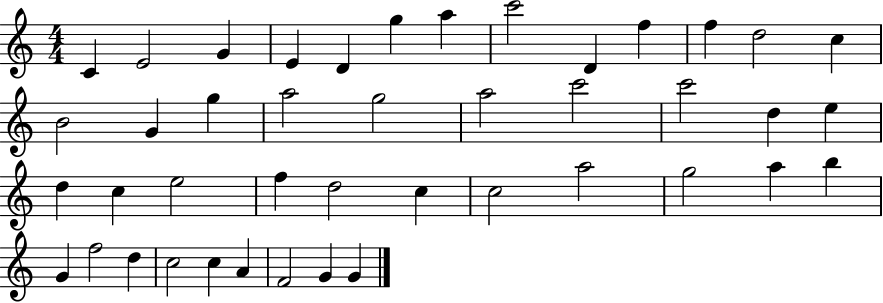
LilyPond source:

{
  \clef treble
  \numericTimeSignature
  \time 4/4
  \key c \major
  c'4 e'2 g'4 | e'4 d'4 g''4 a''4 | c'''2 d'4 f''4 | f''4 d''2 c''4 | \break b'2 g'4 g''4 | a''2 g''2 | a''2 c'''2 | c'''2 d''4 e''4 | \break d''4 c''4 e''2 | f''4 d''2 c''4 | c''2 a''2 | g''2 a''4 b''4 | \break g'4 f''2 d''4 | c''2 c''4 a'4 | f'2 g'4 g'4 | \bar "|."
}